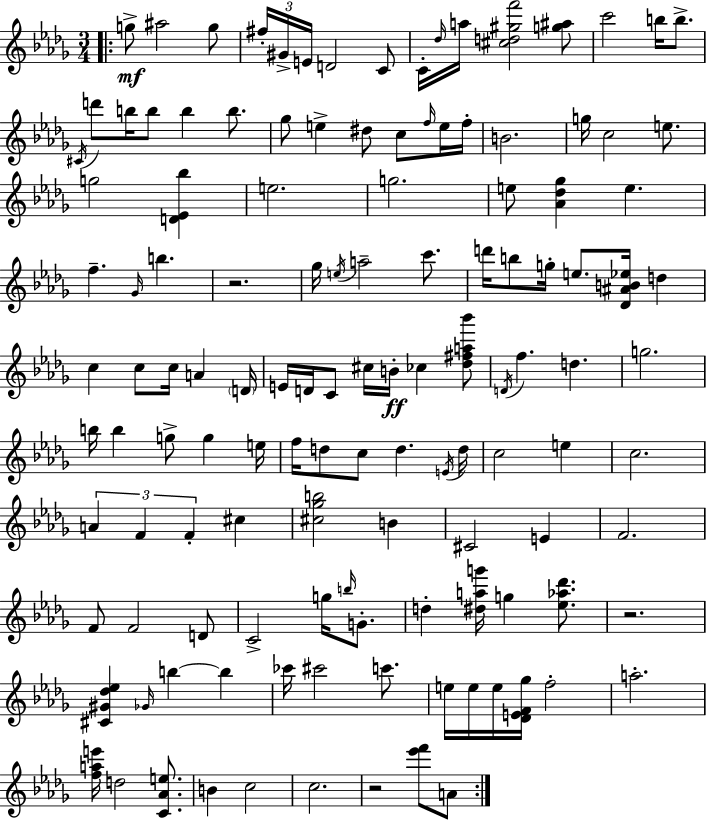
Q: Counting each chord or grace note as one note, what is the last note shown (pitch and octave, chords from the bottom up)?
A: A4